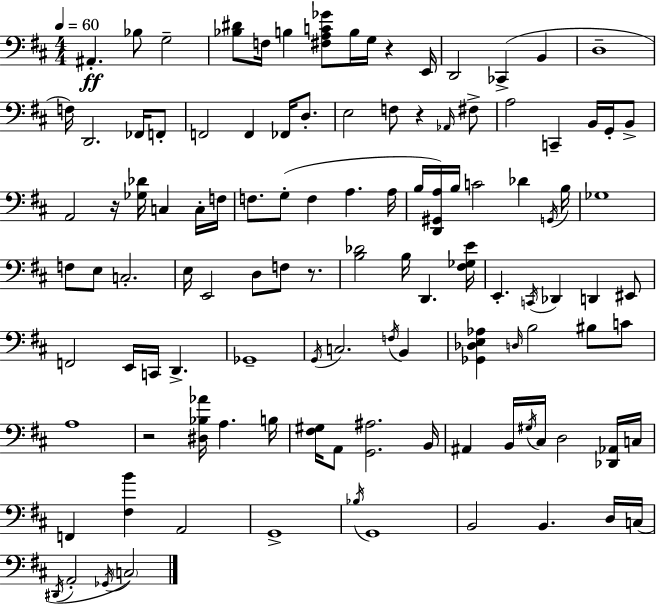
X:1
T:
M:4/4
L:1/8
Q:1/4=60
K:D clef=bass
!ff!.^A,,3 _B, !tenuto!G,4 | [_B,^D] =F,/2 =B,2 [^F,A,=C_G] =B,/2 =G,/2 z2 E,,/2 | D,,4 (!accent!_C,,2 B,,2 | !tenuto!D,8 |
=F,/2) D,,6 _F,,/2 .=F,, | =F,,4 =F,,2 _F,,/2 .D,3/2 | E,4 =F, z2 {_A,,/2} !accent!^F, | A,4 !tenuto!=C,,2 B,,/2 .G,,/2 !accent!B,, |
A,,4 z/2 [_G,_D]/2 =C,2 .=C,/2 =F,/2 | =F,3/2 (.G, =F,2 A,3 A,/2 | B,/2 [D,,^G,,A,]/2) B,/2 =C4 _D2 {/=G,,/2} B,/2 | _G,8 |
=F, E, .=C,6 | E,/2 E,,4 D, =F, z3/2 | [B,_D]4 B,/2 =D,,3 [F,_G,E]/2 | .E,,3 {/=C,,/2} _D,,2 =D,,2 ^E,, |
=F,,4 E,,/2 =C,,/2 !accent!D,,3 | !tenuto!_G,,8 | {/G,,/2} =C,6 {/=F,/2} B,,2 | [_G,,_D,E,_A,]2 {=D,/2} B,4 ^B, =C |
A,8 | z4 [^D,_B,_A]/2 =A,3 =B,/2 | [F,^G,]/2 A,, [=G,,^A,]6 B,,/2 | ^A,,2 B,,/2 {/^G,/2} C,/2 D,4 [_D,,_A,,]/2 =C,/2 |
=F,,2 [^F,B]2 A,,4 | !accent!G,,8 | {/_B,/2} G,,8 | B,,4 B,,3 D,/2 (=C,/2 |
{/^D,,/2} .A,,4 {/_G,,/2} =C,4) |]